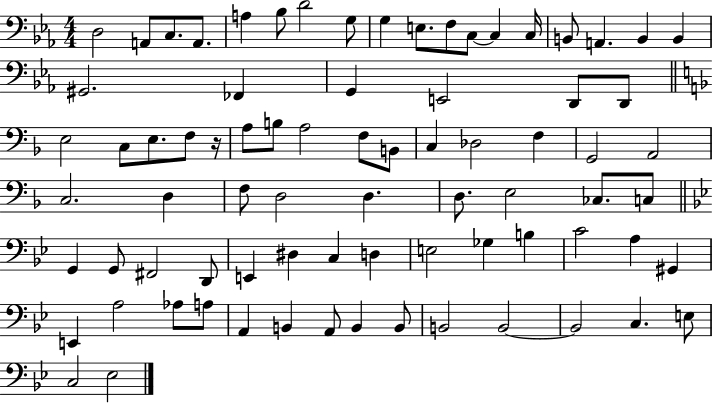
X:1
T:
M:4/4
L:1/8
K:Eb clef=bass
D,4 =A,, C,3/2 =A,,3/2 | =A,2 B, D4 G, | G,2 =E,3/2 F, C,- C,2 C,/2 | =B,, =A,,3 =B,,2 =B,,2 |
^G,,6 _F,,2 | G,,2 =E,,4 D,, D,, ||
K:Dm clef=bass
E,4 C, E,3/2 F, z/2 | A, =B, A,4 F, =B,, | C,2 _D,4 F,2 | G,,4 A,,4 |
C,6 D,2 | F, D,4 D,3 | D,3/2 E,4 _C,3/2 =C, ||
K:Gm clef=bass
G,,2 G,, ^F,,4 D,, | =E,,2 ^D,2 C,2 =D,2 | =E,4 _G,2 =B,2 | C4 A,2 ^G,,2 |
=E,,2 A,4 _A, =A, | A,,2 =B,,2 A,, =B,,2 =B,, | =B,,4 =B,,4- | =B,,4 C,3 =E, |
C,4 E,4 |]